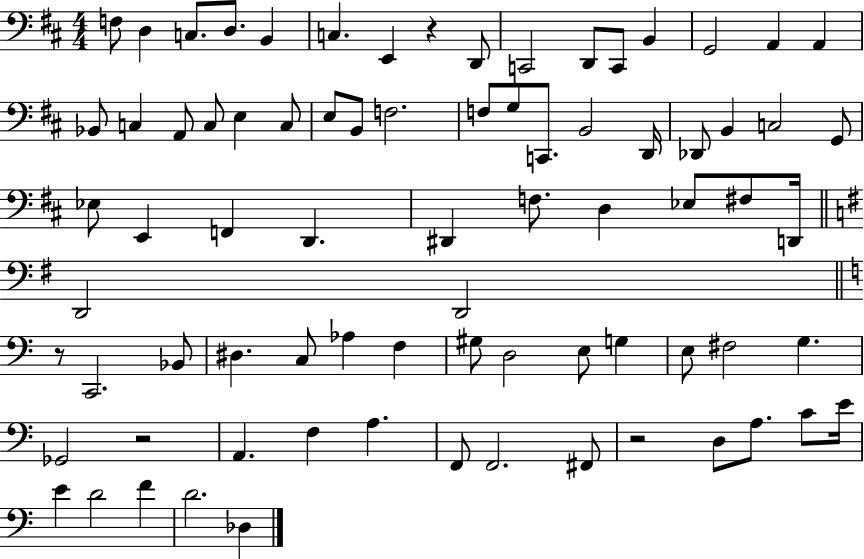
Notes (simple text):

F3/e D3/q C3/e. D3/e. B2/q C3/q. E2/q R/q D2/e C2/h D2/e C2/e B2/q G2/h A2/q A2/q Bb2/e C3/q A2/e C3/e E3/q C3/e E3/e B2/e F3/h. F3/e G3/e C2/e. B2/h D2/s Db2/e B2/q C3/h G2/e Eb3/e E2/q F2/q D2/q. D#2/q F3/e. D3/q Eb3/e F#3/e D2/s D2/h D2/h R/e C2/h. Bb2/e D#3/q. C3/e Ab3/q F3/q G#3/e D3/h E3/e G3/q E3/e F#3/h G3/q. Gb2/h R/h A2/q. F3/q A3/q. F2/e F2/h. F#2/e R/h D3/e A3/e. C4/e E4/s E4/q D4/h F4/q D4/h. Db3/q